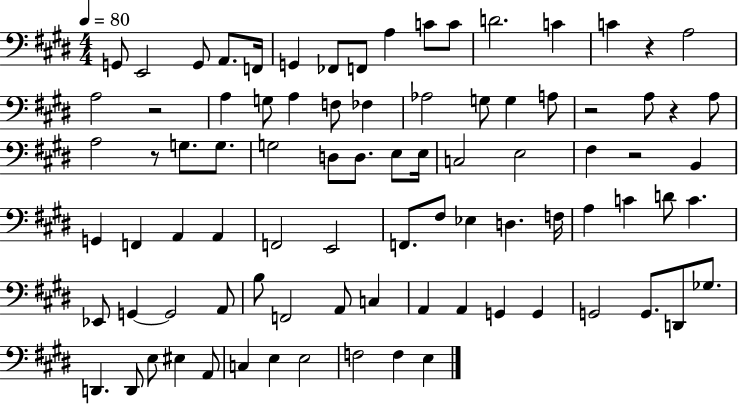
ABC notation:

X:1
T:
M:4/4
L:1/8
Q:1/4=80
K:E clef=bass
=G,, E,,4 =G,, A,,3/2 =F,,/2 | =G,,2 _F,, =F,, A,2 =C =C | =D6 =C2 | =C2 z2 A,4 |
A,4 z4 | A,2 =G, A,2 =F, _F,2 | _A,4 =G, =G,2 =A, | z4 A, z2 A, |
A,4 z =G,3/2 =G,3/2 | =G,4 =D, =D,3/2 E, E,/2 | =C,4 E,4 | F,2 z4 B,,2 |
=G,,2 =F,,2 A,,2 A,,2 | =F,,4 E,,4 | =F,,3/2 ^F, _E,2 =D,3 =F,/2 | A,2 =C2 =D =C3 |
_E,, =G,,2- =G,,4 A,, | B, =F,,4 A,, =C,2 | A,,2 A,,2 =G,,2 =G,,2 | =G,,4 =G,,3/2 =D,, _G,3/2 |
=D,,3 =D,, E, ^E,2 A,, | =C,2 E,2 E,4 | =F,4 =F,2 E,2 |]